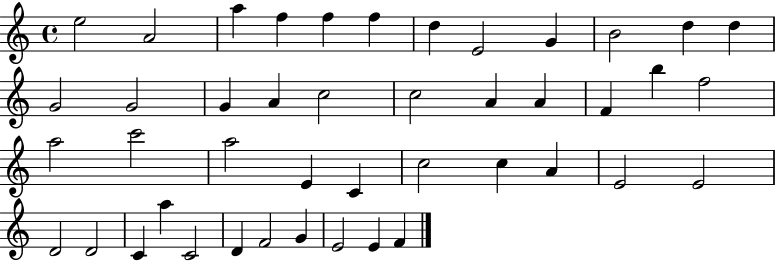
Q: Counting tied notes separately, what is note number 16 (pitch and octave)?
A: A4